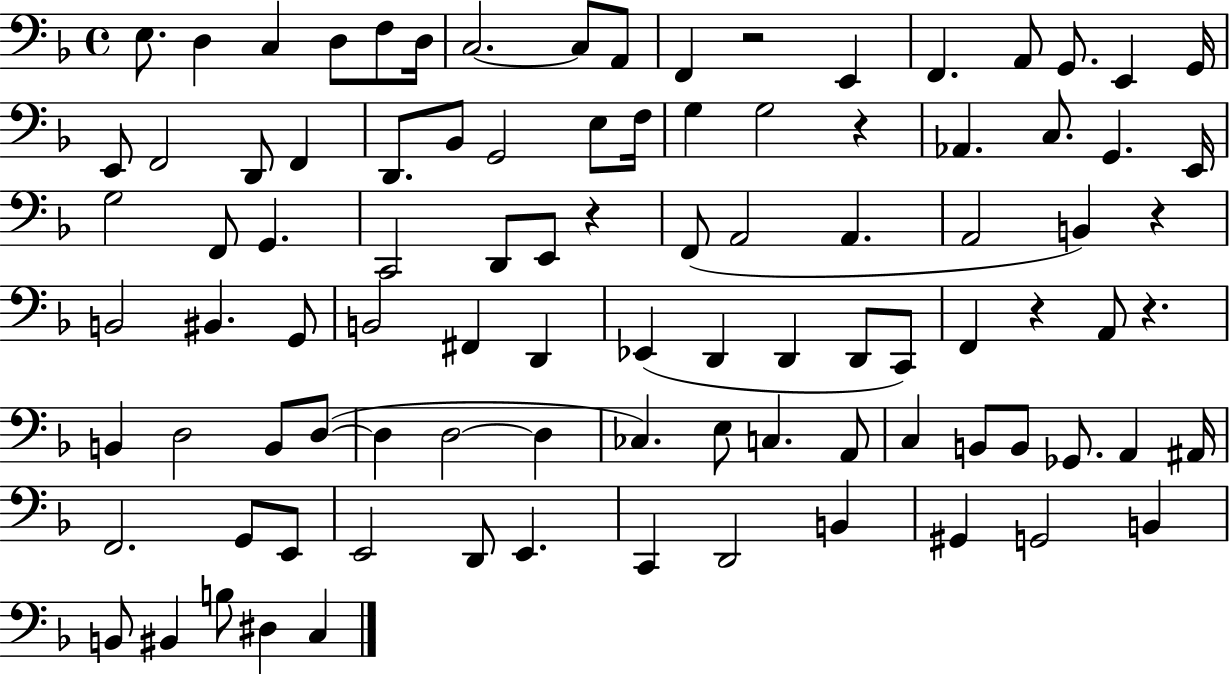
X:1
T:
M:C
L:1/8
K:F clef=bass
E,3/2 D,2 C,2 D, F, D,/2 | C,6- C, A,, | F,,2 z4 E,,2 | F,,3 A,, G,,3/2 E,,2 G,,/2 |
E,, F,,4 D,, F,,2 | D,,3/2 B,, G,,4 E, F,/2 | G,2 G,4 z2 | _A,,3 C,3/2 G,,3 E,,/2 |
G,4 F,, G,,3 | C,,4 D,, E,, z2 | (F,, A,,4 A,,3 | A,,4 =B,,2) z2 |
=B,,4 ^B,,3 G,, | =B,,4 ^F,,2 D,,2 | (_E,,2 D,,2 D,,2 D,, C,,) | F,,2 z2 A,, z3 |
=B,,2 D,4 =B,, (D,- | D,2 D,4- D,2 | _C,3) E, =C,3 A,, | C,2 =B,, =B,, _G,,3/2 A,,2 ^A,,/2 |
F,,6 G,, E,, | E,,4 D,, E,,3 | C,,2 D,,4 =B,,2 | ^G,,2 =G,,4 =B,,2 |
=B,, ^B,,2 =B, ^D,2 C,2 |]